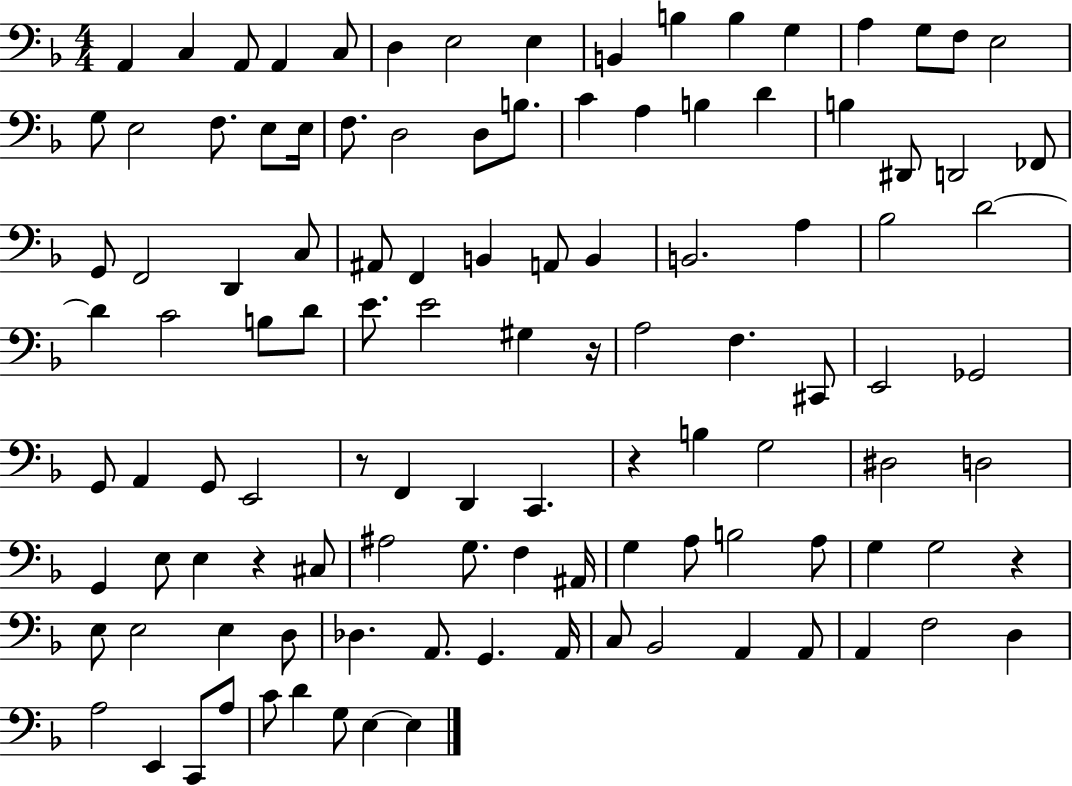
A2/q C3/q A2/e A2/q C3/e D3/q E3/h E3/q B2/q B3/q B3/q G3/q A3/q G3/e F3/e E3/h G3/e E3/h F3/e. E3/e E3/s F3/e. D3/h D3/e B3/e. C4/q A3/q B3/q D4/q B3/q D#2/e D2/h Fb2/e G2/e F2/h D2/q C3/e A#2/e F2/q B2/q A2/e B2/q B2/h. A3/q Bb3/h D4/h D4/q C4/h B3/e D4/e E4/e. E4/h G#3/q R/s A3/h F3/q. C#2/e E2/h Gb2/h G2/e A2/q G2/e E2/h R/e F2/q D2/q C2/q. R/q B3/q G3/h D#3/h D3/h G2/q E3/e E3/q R/q C#3/e A#3/h G3/e. F3/q A#2/s G3/q A3/e B3/h A3/e G3/q G3/h R/q E3/e E3/h E3/q D3/e Db3/q. A2/e. G2/q. A2/s C3/e Bb2/h A2/q A2/e A2/q F3/h D3/q A3/h E2/q C2/e A3/e C4/e D4/q G3/e E3/q E3/q